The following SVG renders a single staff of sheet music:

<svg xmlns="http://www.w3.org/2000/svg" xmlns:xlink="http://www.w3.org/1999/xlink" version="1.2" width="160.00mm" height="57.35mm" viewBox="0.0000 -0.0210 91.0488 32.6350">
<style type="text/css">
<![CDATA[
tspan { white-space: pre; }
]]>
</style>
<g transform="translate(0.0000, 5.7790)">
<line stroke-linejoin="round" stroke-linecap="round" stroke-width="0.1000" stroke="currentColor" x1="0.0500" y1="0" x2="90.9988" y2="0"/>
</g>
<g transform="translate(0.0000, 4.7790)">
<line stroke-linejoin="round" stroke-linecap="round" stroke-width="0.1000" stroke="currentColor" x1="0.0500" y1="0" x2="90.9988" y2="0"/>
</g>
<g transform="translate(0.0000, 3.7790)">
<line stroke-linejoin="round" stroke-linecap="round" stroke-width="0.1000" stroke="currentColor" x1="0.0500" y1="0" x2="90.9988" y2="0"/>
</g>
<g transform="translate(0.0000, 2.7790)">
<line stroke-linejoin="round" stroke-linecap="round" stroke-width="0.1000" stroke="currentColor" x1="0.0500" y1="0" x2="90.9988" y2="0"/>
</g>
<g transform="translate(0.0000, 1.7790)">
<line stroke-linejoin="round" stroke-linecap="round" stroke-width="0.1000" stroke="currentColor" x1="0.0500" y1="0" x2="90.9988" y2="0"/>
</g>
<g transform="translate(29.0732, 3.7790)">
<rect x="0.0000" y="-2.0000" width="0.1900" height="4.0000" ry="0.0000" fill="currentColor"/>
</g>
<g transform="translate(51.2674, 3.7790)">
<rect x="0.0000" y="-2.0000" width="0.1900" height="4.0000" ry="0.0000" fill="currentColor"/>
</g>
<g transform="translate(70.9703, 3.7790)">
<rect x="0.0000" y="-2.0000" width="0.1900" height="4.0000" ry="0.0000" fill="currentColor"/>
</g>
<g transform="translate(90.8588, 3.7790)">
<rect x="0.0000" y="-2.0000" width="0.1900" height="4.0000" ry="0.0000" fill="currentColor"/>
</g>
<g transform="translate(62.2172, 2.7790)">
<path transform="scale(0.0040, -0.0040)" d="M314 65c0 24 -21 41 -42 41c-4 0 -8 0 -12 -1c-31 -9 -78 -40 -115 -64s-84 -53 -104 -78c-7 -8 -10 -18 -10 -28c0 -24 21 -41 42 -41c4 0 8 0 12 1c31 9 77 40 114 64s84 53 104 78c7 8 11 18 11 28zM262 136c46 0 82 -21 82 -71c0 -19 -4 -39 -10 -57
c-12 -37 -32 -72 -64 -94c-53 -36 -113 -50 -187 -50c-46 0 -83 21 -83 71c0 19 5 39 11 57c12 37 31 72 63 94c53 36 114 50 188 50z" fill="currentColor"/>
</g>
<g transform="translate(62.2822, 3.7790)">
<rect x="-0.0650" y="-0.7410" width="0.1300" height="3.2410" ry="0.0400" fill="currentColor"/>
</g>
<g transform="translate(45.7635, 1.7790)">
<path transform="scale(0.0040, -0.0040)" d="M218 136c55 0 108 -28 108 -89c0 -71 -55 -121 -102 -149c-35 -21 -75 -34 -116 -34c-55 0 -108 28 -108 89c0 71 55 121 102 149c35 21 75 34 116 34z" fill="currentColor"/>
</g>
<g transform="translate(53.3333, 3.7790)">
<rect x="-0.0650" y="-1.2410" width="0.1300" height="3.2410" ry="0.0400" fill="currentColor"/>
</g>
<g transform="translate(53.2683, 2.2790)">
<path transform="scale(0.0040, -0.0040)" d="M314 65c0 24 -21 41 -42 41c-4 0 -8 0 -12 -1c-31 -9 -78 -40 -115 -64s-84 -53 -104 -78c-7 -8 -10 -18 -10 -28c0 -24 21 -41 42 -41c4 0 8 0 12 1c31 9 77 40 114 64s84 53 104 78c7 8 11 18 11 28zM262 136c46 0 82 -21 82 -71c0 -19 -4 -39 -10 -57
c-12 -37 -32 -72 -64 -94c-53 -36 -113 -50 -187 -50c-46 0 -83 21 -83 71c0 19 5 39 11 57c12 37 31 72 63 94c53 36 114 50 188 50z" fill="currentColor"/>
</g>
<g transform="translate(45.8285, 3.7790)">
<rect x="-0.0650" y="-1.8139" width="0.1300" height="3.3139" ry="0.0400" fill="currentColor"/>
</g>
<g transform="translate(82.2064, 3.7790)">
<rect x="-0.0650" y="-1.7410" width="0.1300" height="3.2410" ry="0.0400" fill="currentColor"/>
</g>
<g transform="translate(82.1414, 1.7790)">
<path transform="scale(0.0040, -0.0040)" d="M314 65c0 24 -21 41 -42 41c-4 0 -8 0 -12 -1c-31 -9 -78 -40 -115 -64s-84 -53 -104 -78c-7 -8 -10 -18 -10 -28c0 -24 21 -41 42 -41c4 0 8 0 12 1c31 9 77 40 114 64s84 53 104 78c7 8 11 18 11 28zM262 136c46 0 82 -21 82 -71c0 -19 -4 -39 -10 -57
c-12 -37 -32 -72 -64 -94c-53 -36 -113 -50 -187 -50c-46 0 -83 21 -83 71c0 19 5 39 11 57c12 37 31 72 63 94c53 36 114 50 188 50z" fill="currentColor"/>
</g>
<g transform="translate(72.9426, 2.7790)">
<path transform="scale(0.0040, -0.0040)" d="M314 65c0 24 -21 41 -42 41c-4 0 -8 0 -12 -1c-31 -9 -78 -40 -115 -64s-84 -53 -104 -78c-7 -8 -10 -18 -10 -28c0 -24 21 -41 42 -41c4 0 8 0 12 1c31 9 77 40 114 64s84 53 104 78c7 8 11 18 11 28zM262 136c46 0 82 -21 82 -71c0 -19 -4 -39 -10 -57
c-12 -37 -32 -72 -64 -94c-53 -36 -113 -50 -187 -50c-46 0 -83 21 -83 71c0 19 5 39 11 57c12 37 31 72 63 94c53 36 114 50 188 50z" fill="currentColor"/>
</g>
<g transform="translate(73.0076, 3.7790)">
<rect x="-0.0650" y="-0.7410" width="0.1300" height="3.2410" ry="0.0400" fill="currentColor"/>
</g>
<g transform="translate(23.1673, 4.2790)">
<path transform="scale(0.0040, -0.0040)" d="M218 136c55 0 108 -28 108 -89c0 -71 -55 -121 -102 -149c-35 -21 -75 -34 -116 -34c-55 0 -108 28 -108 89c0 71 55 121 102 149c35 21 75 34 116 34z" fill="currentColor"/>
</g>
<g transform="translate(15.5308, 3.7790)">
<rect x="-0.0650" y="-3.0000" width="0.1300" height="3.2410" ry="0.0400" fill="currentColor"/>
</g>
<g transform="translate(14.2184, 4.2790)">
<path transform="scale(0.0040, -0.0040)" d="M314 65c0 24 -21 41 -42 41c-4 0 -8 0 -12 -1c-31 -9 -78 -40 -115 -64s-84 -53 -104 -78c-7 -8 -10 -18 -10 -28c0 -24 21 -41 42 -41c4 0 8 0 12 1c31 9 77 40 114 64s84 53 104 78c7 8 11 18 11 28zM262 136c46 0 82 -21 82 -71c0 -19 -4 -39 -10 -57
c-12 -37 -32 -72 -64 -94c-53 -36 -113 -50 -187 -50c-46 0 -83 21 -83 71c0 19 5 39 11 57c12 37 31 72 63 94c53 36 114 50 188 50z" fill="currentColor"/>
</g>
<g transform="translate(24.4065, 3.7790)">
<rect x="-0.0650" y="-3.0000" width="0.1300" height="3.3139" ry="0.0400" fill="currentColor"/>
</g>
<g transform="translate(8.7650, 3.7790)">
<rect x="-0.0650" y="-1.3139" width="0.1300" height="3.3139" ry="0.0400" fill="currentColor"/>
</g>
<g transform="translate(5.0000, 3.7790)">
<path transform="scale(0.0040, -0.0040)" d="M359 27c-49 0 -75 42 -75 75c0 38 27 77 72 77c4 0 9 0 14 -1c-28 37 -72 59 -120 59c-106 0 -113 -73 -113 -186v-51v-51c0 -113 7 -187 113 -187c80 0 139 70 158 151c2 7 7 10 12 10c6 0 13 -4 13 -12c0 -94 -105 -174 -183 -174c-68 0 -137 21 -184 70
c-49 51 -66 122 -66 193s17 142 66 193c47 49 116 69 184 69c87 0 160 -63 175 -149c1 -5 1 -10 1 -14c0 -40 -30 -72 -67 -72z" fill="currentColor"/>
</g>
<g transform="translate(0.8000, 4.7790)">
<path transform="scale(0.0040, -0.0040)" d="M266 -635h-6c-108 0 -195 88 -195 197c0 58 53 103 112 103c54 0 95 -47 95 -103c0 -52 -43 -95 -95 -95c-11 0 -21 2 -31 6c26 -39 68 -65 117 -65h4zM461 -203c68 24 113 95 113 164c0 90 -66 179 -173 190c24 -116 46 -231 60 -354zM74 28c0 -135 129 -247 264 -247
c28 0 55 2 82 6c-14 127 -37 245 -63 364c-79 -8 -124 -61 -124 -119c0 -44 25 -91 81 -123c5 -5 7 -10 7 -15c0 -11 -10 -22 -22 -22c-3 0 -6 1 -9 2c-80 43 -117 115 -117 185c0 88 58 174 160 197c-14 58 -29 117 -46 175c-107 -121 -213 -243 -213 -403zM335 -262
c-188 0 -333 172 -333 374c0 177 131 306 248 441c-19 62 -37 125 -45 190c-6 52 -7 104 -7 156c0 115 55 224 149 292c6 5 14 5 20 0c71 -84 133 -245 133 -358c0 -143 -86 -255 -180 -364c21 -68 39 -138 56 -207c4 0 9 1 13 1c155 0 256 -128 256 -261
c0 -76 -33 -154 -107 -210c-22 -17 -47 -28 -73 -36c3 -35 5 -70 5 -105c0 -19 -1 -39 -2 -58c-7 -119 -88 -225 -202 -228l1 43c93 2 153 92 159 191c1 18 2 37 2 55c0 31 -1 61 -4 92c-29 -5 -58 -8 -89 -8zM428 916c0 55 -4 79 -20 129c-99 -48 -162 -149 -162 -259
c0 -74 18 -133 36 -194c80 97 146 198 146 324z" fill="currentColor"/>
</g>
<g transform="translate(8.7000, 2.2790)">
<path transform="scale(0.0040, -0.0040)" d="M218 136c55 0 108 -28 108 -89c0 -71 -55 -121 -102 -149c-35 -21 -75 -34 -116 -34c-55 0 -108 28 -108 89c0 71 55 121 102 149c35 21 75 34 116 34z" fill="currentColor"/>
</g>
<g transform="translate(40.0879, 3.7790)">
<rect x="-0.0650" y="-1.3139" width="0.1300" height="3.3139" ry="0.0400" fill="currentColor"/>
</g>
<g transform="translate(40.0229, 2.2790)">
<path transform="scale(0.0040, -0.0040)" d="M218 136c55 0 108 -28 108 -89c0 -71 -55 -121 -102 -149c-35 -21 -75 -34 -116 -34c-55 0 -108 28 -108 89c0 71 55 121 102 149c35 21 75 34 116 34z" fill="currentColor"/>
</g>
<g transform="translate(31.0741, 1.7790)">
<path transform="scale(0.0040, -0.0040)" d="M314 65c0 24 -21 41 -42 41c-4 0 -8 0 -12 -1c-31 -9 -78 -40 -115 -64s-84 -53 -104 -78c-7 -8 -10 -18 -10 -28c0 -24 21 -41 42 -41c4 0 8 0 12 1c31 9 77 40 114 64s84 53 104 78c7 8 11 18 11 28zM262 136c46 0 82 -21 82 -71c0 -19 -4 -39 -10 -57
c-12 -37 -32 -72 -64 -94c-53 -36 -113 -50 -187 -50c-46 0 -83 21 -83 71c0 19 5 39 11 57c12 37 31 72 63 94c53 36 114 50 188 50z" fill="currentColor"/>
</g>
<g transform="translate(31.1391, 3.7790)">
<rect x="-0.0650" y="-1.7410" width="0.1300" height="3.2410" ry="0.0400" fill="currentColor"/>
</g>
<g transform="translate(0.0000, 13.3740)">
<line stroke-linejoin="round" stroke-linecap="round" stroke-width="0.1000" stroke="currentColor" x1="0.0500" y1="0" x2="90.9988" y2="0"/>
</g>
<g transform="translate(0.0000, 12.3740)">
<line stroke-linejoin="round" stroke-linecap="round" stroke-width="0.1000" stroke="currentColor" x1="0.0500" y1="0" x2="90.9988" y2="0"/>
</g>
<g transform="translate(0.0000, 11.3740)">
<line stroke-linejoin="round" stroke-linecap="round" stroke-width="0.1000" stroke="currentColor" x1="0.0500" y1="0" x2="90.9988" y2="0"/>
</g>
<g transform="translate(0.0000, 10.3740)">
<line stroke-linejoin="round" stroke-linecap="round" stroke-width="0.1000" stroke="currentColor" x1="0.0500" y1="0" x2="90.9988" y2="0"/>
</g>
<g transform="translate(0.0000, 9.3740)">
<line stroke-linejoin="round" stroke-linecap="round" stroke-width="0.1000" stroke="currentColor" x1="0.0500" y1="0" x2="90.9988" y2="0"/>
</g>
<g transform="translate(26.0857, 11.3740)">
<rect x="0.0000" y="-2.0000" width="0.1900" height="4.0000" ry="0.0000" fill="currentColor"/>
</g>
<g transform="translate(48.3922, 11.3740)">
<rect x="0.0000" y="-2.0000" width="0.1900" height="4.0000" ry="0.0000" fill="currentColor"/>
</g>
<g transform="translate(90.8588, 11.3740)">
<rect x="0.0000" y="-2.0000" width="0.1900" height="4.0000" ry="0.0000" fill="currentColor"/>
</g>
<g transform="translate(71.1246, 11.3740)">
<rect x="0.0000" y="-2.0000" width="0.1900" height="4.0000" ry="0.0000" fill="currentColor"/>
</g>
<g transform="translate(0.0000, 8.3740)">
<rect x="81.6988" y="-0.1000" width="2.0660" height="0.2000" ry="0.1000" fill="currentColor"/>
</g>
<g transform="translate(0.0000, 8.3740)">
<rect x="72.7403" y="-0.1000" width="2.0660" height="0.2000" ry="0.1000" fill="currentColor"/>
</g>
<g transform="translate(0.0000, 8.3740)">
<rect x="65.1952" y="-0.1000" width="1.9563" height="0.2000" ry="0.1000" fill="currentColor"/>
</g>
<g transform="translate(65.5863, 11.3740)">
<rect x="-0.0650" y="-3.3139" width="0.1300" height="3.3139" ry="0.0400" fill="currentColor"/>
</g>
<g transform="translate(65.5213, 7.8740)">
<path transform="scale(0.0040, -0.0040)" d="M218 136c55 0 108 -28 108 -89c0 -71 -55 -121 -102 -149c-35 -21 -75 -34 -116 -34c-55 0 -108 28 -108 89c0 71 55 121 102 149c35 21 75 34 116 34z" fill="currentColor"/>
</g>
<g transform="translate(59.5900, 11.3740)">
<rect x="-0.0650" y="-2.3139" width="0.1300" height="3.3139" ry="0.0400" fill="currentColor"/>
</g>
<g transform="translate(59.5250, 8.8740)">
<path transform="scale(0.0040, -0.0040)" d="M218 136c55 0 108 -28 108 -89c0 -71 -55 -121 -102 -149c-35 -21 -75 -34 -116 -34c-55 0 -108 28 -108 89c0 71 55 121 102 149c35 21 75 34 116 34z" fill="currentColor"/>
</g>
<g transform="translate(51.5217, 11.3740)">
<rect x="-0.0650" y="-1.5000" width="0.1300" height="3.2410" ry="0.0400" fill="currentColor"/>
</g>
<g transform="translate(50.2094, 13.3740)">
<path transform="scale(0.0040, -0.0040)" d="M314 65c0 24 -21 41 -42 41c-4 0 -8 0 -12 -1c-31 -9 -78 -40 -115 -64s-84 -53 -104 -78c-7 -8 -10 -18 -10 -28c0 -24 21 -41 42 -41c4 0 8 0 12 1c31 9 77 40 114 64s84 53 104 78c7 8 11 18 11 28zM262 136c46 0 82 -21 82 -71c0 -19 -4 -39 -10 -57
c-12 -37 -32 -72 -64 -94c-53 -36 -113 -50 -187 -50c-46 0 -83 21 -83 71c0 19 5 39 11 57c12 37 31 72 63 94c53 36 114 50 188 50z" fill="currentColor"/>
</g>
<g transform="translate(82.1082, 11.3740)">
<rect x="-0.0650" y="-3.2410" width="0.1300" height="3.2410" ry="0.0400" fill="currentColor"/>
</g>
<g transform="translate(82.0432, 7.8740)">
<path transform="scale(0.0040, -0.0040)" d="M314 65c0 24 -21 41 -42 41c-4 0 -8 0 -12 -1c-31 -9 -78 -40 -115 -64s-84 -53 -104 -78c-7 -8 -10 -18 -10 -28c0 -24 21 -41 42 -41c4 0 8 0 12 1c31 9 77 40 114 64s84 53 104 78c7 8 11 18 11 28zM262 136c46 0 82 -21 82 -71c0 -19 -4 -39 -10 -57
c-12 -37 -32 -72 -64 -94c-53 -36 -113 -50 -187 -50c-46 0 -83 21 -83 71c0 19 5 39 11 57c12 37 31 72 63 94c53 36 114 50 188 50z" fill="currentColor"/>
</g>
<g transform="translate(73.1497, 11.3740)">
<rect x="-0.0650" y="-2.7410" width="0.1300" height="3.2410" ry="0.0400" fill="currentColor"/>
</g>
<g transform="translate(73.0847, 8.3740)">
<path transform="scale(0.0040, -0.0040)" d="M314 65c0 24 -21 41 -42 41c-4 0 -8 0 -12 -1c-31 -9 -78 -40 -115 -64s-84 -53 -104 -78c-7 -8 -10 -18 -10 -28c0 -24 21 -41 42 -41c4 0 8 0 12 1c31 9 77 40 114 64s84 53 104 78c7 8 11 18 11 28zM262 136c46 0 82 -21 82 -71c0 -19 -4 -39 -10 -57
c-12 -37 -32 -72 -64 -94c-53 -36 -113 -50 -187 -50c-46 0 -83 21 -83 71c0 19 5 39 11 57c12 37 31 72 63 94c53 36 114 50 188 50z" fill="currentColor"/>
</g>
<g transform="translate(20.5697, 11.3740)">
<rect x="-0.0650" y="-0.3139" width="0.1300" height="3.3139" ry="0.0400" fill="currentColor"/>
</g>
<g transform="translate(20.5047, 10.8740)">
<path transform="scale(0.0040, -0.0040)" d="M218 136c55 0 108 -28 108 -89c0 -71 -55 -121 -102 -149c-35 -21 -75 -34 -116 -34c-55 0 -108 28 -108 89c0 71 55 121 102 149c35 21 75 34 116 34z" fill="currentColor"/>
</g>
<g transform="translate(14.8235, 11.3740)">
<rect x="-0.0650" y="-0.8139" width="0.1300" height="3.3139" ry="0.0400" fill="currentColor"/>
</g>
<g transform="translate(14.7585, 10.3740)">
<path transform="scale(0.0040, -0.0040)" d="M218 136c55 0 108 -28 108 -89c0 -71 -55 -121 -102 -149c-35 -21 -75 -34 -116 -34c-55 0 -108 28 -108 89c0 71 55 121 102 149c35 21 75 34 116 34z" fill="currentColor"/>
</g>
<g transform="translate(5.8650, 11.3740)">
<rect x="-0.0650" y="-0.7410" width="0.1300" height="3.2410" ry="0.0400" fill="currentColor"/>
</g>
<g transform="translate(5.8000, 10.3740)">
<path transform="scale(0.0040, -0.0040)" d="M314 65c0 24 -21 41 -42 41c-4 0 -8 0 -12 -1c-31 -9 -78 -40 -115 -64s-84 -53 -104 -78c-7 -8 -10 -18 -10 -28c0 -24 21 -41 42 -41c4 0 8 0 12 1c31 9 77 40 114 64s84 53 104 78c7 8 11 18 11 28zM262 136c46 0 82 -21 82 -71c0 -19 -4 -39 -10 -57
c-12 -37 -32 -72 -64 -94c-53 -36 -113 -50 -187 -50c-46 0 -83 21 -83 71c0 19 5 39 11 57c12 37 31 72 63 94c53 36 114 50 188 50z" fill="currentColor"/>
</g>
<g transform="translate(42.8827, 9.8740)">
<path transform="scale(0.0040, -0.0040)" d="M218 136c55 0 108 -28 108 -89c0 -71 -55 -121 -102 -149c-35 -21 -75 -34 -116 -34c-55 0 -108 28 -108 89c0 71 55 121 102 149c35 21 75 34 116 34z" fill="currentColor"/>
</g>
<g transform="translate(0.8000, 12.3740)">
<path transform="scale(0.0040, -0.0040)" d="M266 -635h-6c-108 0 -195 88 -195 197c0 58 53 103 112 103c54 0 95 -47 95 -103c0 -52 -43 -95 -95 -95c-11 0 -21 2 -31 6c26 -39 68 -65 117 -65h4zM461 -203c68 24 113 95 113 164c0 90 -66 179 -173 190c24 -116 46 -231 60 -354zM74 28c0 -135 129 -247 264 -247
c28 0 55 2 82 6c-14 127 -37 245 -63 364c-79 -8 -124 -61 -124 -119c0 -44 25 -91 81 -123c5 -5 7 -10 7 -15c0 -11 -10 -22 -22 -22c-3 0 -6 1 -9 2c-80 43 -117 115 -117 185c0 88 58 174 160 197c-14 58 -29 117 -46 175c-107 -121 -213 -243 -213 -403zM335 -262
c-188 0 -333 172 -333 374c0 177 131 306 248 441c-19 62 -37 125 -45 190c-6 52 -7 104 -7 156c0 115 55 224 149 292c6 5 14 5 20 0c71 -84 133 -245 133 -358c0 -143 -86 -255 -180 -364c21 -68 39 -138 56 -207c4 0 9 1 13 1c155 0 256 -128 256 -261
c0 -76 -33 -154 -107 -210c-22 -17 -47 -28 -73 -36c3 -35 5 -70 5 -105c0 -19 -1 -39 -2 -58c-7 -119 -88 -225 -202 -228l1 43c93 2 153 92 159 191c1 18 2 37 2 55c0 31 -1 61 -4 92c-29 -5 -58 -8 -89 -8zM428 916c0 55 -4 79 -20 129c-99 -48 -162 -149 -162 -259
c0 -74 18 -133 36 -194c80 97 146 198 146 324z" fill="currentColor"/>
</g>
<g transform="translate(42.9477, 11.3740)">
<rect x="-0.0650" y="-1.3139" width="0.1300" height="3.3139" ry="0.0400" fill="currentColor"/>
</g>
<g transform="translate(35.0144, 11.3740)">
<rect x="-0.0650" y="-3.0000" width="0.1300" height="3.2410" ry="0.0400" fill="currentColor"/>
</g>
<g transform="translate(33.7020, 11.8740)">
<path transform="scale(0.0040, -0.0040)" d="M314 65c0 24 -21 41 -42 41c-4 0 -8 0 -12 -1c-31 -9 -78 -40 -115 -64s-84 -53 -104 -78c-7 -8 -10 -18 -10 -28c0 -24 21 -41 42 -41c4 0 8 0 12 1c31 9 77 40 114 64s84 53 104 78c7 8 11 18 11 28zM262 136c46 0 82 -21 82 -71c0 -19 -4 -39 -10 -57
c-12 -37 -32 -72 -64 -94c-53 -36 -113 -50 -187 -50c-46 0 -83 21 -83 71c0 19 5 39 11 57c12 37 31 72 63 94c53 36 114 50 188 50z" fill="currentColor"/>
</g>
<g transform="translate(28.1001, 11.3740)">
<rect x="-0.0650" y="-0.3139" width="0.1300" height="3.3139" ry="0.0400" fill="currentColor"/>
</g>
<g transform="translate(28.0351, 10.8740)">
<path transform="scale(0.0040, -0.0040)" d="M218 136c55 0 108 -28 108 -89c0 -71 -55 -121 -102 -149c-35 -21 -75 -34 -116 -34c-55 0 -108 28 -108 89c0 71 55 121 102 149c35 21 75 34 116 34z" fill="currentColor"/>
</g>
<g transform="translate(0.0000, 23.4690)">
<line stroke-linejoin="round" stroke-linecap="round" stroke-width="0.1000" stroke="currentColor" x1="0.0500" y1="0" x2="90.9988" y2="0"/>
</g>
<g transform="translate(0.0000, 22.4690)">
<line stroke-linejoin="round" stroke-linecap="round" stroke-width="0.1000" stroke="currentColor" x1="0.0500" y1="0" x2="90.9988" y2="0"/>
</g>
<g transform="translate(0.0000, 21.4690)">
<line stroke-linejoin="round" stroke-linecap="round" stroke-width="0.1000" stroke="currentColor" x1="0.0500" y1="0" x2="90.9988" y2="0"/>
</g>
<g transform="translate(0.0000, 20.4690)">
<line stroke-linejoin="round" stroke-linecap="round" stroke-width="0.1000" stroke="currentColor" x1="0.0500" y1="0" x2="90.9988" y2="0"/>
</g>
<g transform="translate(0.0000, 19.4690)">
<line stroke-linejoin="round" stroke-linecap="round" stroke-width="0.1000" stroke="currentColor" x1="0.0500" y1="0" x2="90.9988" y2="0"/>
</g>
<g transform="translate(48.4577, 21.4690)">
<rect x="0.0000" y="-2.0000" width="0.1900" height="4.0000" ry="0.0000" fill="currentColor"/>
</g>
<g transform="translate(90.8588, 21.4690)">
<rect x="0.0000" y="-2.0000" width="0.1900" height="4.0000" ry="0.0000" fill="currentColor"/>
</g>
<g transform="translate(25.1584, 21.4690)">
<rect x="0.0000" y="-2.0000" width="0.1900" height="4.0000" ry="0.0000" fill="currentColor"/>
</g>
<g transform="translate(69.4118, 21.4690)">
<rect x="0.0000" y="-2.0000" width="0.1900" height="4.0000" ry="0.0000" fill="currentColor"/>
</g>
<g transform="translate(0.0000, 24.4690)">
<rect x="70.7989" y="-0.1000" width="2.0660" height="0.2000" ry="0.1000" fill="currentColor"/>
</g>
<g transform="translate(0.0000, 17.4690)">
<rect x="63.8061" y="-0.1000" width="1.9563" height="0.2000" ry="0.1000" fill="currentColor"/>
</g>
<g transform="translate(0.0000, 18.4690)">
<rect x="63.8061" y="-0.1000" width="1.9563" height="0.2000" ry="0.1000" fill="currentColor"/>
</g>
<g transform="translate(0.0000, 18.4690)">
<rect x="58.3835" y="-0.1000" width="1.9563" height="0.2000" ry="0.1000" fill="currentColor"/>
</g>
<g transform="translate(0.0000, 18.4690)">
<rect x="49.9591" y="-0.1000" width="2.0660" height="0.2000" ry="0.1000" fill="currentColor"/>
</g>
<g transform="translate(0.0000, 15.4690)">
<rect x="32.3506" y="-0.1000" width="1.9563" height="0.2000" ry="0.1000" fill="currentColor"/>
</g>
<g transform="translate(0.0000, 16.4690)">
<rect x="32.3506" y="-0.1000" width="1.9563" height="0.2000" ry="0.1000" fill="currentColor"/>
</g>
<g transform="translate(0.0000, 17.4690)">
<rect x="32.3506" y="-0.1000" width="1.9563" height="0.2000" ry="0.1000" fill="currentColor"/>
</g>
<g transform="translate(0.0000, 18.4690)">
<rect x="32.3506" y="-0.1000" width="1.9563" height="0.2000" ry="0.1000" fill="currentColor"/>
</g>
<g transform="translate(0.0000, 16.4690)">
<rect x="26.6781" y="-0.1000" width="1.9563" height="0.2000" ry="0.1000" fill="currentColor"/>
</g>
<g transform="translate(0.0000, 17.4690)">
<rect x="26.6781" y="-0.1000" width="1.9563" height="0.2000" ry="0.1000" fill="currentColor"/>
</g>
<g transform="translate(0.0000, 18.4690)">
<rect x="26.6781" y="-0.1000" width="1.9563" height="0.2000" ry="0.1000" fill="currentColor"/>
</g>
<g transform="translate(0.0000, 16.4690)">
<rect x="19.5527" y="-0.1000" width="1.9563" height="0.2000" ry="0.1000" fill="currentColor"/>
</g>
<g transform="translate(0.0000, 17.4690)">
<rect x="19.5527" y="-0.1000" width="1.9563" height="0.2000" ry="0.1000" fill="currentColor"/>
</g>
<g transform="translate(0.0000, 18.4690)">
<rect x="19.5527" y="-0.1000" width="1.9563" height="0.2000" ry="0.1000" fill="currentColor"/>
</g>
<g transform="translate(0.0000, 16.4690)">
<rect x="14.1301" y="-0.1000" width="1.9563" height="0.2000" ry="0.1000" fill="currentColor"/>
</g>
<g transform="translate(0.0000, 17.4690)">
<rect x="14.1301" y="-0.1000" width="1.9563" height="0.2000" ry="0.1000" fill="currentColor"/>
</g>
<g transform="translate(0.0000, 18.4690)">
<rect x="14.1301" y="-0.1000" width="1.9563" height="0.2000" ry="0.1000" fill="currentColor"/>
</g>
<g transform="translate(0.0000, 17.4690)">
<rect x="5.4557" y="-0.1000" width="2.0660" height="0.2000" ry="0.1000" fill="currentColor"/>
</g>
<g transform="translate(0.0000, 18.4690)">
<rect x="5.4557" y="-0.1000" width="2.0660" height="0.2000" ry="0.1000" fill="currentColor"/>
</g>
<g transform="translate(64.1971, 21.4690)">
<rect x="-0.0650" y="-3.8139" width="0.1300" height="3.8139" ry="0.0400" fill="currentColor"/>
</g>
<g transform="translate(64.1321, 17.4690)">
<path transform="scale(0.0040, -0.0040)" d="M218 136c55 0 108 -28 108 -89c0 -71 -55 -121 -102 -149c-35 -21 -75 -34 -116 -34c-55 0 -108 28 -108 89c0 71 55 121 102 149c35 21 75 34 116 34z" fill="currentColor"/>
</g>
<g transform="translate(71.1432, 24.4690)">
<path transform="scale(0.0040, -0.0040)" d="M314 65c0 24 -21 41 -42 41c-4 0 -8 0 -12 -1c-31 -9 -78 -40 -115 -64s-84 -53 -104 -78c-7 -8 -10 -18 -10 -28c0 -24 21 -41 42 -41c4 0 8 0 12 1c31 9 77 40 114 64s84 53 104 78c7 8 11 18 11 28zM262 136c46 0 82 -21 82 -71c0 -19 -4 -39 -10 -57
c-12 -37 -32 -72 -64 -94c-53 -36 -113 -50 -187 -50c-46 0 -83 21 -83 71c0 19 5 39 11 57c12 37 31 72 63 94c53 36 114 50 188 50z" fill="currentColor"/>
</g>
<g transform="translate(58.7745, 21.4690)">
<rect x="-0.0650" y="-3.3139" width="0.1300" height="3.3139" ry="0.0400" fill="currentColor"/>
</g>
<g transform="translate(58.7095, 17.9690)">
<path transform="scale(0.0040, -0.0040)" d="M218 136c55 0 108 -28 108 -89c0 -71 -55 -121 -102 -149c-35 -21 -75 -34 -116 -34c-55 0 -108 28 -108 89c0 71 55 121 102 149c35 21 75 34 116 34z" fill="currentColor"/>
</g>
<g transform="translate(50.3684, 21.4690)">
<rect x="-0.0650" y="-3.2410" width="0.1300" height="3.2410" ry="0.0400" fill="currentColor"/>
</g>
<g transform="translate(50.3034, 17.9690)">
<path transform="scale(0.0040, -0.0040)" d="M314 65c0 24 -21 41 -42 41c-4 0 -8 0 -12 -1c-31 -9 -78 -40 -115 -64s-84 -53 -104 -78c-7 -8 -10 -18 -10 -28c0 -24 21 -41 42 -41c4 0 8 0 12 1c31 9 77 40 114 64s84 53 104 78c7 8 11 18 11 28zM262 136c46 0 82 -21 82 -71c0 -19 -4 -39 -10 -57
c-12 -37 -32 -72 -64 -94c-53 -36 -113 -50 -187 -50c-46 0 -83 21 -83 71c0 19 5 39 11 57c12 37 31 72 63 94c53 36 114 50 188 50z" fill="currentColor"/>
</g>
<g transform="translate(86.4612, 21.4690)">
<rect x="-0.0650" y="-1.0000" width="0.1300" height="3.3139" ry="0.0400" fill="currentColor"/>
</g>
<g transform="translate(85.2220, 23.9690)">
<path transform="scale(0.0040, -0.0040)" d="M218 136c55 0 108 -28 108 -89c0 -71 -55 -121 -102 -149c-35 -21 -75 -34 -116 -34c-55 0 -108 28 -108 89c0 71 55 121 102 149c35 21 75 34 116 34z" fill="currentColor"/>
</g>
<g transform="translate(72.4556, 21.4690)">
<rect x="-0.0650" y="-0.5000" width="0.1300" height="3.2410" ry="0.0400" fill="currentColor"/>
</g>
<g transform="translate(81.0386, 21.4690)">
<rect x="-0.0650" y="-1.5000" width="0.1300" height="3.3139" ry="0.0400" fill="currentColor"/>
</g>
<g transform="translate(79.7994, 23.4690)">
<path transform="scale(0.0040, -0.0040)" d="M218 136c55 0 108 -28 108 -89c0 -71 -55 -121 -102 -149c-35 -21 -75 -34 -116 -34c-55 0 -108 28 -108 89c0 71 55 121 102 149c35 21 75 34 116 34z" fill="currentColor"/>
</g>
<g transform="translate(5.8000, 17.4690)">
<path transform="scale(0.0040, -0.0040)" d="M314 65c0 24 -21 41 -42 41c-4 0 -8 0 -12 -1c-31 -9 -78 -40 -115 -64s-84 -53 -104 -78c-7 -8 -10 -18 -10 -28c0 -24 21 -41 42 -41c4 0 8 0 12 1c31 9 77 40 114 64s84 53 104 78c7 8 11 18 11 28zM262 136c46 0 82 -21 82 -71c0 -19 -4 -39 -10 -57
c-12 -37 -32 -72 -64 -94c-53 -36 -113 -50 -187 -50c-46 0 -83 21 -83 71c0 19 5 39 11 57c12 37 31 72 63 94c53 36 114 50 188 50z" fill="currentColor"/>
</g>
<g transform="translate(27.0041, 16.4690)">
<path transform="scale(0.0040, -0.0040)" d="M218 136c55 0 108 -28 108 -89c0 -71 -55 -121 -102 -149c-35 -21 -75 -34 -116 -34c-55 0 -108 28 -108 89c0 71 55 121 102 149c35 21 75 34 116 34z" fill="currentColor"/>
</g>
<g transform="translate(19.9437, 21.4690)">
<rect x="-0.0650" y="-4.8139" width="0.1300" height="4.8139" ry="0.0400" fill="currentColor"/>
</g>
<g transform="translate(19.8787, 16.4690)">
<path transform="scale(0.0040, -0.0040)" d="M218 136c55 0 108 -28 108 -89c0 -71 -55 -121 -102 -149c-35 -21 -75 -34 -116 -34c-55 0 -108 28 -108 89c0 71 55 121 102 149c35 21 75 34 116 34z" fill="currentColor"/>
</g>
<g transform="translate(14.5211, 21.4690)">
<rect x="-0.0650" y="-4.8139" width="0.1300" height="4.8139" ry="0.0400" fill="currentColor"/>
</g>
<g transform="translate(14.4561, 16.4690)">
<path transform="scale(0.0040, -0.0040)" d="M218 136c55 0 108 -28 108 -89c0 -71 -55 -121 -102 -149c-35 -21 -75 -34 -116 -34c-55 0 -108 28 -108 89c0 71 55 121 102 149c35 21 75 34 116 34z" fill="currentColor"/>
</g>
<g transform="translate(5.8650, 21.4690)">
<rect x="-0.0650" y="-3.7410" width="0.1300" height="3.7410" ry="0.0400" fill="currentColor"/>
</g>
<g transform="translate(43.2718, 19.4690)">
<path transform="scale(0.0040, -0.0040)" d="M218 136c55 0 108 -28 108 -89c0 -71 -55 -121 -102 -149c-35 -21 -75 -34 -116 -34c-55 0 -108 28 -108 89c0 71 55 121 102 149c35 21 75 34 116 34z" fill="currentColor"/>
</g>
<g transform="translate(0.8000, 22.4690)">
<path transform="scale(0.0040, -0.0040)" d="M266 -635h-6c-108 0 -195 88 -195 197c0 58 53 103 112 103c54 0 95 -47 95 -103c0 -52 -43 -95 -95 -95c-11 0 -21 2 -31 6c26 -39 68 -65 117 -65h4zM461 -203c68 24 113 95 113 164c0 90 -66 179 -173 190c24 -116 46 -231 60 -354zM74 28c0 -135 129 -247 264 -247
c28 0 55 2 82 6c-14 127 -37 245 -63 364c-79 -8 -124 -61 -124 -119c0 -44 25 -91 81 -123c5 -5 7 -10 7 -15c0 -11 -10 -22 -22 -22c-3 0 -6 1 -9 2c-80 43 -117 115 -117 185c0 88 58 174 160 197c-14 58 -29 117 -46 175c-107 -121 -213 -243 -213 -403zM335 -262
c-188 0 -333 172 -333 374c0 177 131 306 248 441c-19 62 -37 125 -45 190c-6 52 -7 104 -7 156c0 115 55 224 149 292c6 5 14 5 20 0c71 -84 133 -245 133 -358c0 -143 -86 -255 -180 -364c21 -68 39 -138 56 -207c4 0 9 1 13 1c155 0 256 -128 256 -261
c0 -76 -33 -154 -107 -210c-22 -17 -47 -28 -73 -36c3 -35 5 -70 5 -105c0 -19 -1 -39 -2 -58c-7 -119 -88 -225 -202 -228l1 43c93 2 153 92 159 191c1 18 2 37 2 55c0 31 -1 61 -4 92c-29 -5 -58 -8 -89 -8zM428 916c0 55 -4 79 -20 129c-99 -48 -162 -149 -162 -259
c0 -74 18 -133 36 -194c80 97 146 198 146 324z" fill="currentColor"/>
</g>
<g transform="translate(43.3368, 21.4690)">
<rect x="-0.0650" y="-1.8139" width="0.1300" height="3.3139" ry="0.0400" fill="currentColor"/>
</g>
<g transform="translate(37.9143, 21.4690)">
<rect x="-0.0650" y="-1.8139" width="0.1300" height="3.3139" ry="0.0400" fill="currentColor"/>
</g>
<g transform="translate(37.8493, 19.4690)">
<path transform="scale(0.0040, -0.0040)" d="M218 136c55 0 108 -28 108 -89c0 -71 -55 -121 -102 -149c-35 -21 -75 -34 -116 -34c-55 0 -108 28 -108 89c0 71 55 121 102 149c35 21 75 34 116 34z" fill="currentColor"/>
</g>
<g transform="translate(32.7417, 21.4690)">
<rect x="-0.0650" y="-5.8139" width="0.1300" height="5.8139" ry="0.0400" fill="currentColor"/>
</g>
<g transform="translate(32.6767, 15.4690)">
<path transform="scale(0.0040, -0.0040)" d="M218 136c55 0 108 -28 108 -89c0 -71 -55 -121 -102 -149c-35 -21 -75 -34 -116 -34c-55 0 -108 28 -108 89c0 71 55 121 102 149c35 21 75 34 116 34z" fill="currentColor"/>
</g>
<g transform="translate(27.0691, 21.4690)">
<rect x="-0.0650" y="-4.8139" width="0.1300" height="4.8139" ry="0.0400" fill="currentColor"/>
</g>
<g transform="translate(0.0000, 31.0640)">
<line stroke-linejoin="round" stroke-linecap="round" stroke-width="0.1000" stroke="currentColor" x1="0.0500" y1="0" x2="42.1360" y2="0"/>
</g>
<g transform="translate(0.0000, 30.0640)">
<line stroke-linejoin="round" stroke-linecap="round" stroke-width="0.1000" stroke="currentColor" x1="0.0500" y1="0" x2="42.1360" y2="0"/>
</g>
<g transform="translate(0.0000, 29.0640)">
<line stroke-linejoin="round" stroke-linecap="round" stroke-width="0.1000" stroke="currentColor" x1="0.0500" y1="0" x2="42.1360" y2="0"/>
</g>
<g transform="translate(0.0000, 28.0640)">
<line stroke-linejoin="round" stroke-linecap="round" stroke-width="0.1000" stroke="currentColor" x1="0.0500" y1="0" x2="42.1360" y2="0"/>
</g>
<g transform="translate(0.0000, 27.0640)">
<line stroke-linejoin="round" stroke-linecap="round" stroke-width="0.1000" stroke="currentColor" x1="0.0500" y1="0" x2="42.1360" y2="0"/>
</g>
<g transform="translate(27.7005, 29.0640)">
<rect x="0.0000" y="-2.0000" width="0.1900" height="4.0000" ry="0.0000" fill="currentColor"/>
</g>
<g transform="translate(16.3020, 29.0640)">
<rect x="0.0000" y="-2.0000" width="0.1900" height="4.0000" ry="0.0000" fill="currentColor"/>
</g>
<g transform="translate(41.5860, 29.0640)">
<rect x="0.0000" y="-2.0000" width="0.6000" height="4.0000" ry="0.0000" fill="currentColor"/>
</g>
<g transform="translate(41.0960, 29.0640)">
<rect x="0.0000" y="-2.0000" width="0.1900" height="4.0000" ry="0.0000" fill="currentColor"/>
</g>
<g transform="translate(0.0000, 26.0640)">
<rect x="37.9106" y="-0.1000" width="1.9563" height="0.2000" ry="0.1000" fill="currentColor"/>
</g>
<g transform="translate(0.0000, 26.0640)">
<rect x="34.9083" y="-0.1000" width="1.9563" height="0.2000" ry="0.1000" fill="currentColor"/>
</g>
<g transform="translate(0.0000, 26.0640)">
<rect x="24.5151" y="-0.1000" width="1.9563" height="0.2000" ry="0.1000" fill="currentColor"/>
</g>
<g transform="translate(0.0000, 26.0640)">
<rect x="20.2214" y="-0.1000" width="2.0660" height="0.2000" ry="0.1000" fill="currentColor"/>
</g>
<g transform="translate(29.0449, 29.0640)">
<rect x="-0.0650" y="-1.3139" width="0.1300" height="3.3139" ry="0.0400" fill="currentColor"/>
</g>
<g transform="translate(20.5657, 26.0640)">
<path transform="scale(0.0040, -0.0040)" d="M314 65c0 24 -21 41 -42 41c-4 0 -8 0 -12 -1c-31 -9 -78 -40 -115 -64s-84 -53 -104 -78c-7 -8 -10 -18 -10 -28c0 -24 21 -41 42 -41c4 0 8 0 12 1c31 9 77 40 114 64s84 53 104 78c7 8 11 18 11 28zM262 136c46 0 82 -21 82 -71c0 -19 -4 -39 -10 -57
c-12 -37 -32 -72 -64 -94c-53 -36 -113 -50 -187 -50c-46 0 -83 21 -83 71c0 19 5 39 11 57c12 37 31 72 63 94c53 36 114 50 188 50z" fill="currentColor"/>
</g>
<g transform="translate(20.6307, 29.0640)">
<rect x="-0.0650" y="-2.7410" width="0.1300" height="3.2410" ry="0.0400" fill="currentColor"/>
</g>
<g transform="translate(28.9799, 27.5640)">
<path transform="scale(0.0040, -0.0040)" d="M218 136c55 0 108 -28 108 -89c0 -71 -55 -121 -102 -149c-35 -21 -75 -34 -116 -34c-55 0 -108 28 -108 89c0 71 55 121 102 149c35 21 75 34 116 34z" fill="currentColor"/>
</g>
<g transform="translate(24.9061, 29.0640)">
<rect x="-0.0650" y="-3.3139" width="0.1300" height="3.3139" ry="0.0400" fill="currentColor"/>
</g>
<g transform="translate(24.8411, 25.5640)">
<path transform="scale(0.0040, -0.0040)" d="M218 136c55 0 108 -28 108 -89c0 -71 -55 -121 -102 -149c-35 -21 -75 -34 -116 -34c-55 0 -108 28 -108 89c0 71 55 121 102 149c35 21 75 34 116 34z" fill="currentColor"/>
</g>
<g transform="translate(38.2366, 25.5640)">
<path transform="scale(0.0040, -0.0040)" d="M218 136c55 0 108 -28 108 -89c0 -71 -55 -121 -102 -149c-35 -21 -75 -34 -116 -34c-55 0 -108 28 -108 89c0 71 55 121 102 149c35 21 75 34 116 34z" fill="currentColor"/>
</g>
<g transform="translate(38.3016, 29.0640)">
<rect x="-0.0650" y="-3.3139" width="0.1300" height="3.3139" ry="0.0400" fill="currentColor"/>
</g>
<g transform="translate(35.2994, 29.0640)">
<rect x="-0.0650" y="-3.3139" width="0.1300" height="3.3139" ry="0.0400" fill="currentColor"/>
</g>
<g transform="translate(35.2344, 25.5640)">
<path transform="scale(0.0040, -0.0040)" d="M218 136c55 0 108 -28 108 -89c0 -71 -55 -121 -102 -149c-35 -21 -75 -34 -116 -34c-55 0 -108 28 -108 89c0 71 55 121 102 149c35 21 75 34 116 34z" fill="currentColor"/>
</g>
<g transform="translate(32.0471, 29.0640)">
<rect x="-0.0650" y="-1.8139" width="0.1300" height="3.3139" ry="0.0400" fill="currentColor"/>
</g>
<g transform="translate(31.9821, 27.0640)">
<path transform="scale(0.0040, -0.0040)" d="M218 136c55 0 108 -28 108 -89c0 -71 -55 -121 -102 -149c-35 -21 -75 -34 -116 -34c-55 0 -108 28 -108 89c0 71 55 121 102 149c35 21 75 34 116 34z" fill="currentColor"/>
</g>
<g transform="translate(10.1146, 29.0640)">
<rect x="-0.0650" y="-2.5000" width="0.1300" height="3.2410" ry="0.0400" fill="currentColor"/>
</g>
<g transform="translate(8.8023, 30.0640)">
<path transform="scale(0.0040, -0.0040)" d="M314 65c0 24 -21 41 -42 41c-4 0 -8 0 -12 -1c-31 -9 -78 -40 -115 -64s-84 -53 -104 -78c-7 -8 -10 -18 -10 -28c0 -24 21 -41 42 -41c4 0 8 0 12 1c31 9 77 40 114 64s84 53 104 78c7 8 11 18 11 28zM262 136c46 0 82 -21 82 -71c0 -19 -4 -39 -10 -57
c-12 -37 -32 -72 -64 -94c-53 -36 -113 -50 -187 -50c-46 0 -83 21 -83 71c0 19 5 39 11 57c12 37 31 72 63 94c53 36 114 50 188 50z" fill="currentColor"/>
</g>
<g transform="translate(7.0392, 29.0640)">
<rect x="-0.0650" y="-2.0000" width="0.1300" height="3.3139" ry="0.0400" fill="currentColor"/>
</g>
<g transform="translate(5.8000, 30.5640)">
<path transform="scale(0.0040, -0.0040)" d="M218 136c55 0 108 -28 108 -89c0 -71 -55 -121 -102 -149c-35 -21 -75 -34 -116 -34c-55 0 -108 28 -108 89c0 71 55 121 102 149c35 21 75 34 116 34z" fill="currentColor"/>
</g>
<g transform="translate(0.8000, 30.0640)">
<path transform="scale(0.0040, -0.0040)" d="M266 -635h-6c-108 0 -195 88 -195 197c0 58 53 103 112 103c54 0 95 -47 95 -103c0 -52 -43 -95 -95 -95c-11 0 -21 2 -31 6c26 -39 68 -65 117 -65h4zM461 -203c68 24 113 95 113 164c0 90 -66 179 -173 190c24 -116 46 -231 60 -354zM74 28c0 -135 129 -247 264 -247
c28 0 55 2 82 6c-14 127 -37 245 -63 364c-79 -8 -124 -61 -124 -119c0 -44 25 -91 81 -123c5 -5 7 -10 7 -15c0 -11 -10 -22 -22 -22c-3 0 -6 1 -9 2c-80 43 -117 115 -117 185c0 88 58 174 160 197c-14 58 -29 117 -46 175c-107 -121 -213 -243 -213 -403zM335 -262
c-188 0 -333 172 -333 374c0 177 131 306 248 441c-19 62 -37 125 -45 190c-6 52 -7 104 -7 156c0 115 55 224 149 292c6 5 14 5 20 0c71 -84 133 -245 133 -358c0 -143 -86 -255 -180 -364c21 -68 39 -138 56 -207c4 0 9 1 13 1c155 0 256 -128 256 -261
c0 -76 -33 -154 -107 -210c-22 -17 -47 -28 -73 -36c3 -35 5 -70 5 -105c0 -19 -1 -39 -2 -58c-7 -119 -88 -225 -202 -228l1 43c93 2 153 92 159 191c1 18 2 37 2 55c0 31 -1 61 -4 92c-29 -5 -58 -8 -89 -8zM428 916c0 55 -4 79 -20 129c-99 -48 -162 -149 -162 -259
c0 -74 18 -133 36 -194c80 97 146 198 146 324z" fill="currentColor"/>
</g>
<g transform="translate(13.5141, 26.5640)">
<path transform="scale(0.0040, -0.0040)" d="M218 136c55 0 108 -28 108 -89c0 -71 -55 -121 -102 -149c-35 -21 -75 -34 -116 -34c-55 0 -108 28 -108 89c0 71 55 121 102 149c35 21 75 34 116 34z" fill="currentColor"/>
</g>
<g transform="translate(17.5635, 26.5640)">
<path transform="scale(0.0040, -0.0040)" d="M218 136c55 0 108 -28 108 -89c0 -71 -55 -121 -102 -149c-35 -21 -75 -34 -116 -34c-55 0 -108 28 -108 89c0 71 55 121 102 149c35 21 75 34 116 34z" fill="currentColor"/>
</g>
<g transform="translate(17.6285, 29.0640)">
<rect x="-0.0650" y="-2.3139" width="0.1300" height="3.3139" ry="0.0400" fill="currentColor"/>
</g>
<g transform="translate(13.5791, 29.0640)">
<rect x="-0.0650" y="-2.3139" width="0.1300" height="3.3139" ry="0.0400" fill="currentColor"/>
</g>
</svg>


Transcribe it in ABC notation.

X:1
T:
M:C
L:1/8
K:C
e2 A4 A2 | f4 e2 f2 | e4 d4 | d4 f4 |
d4 d2 c2 | c2 A4 e2 | E4 g2 b2 | a4 b4 |
c'4 e'2 e'2 | e'2 g'2 f2 f2 | b4 b2 c'2 | C4 E2 D2 |
F2 G4 g2 | g2 a4 b2 | e2 f2 b2 b2 |]